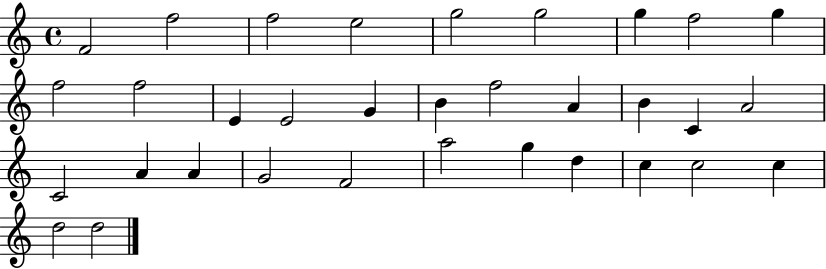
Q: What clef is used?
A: treble